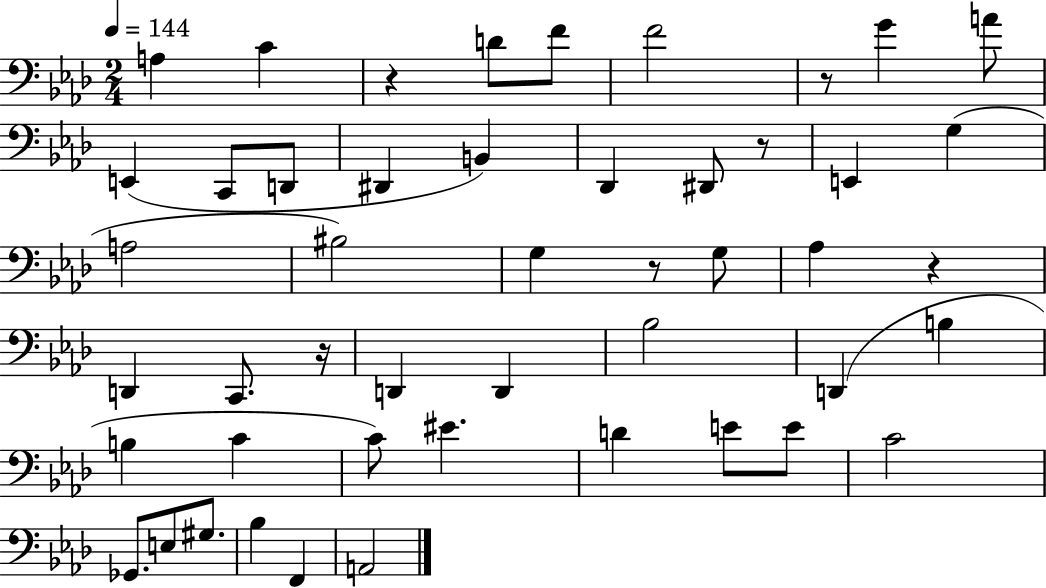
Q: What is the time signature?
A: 2/4